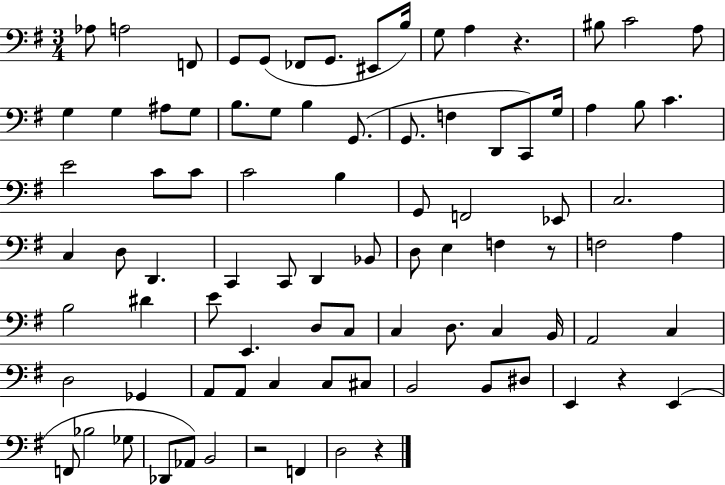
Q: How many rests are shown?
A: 5